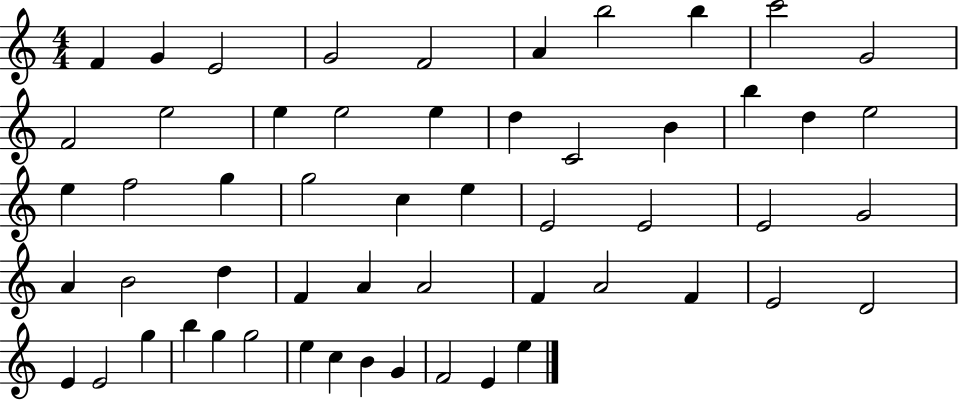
X:1
T:
M:4/4
L:1/8
K:C
F2 G2 E4 | G4 F4 | A2 b4 b2 | c'4 G4 |
F4 e4 | e2 e4 e2 | d2 C4 B2 | b2 d2 e4 |
e2 f4 g2 | g4 c2 e2 | E4 E4 | E4 G4 |
A2 B4 d2 | F2 A2 A4 | F2 A4 F2 | E4 D4 |
E2 E4 g2 | b2 g2 g4 | e2 c2 B2 G2 | F4 E2 e2 |]